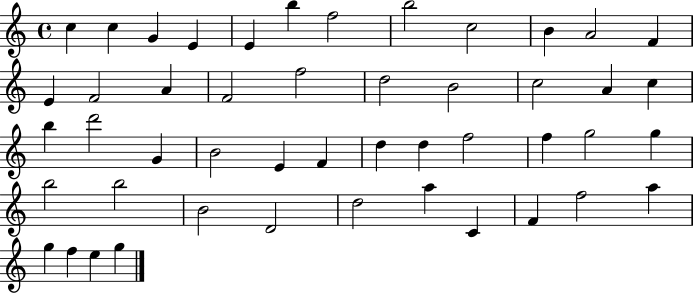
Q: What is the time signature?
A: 4/4